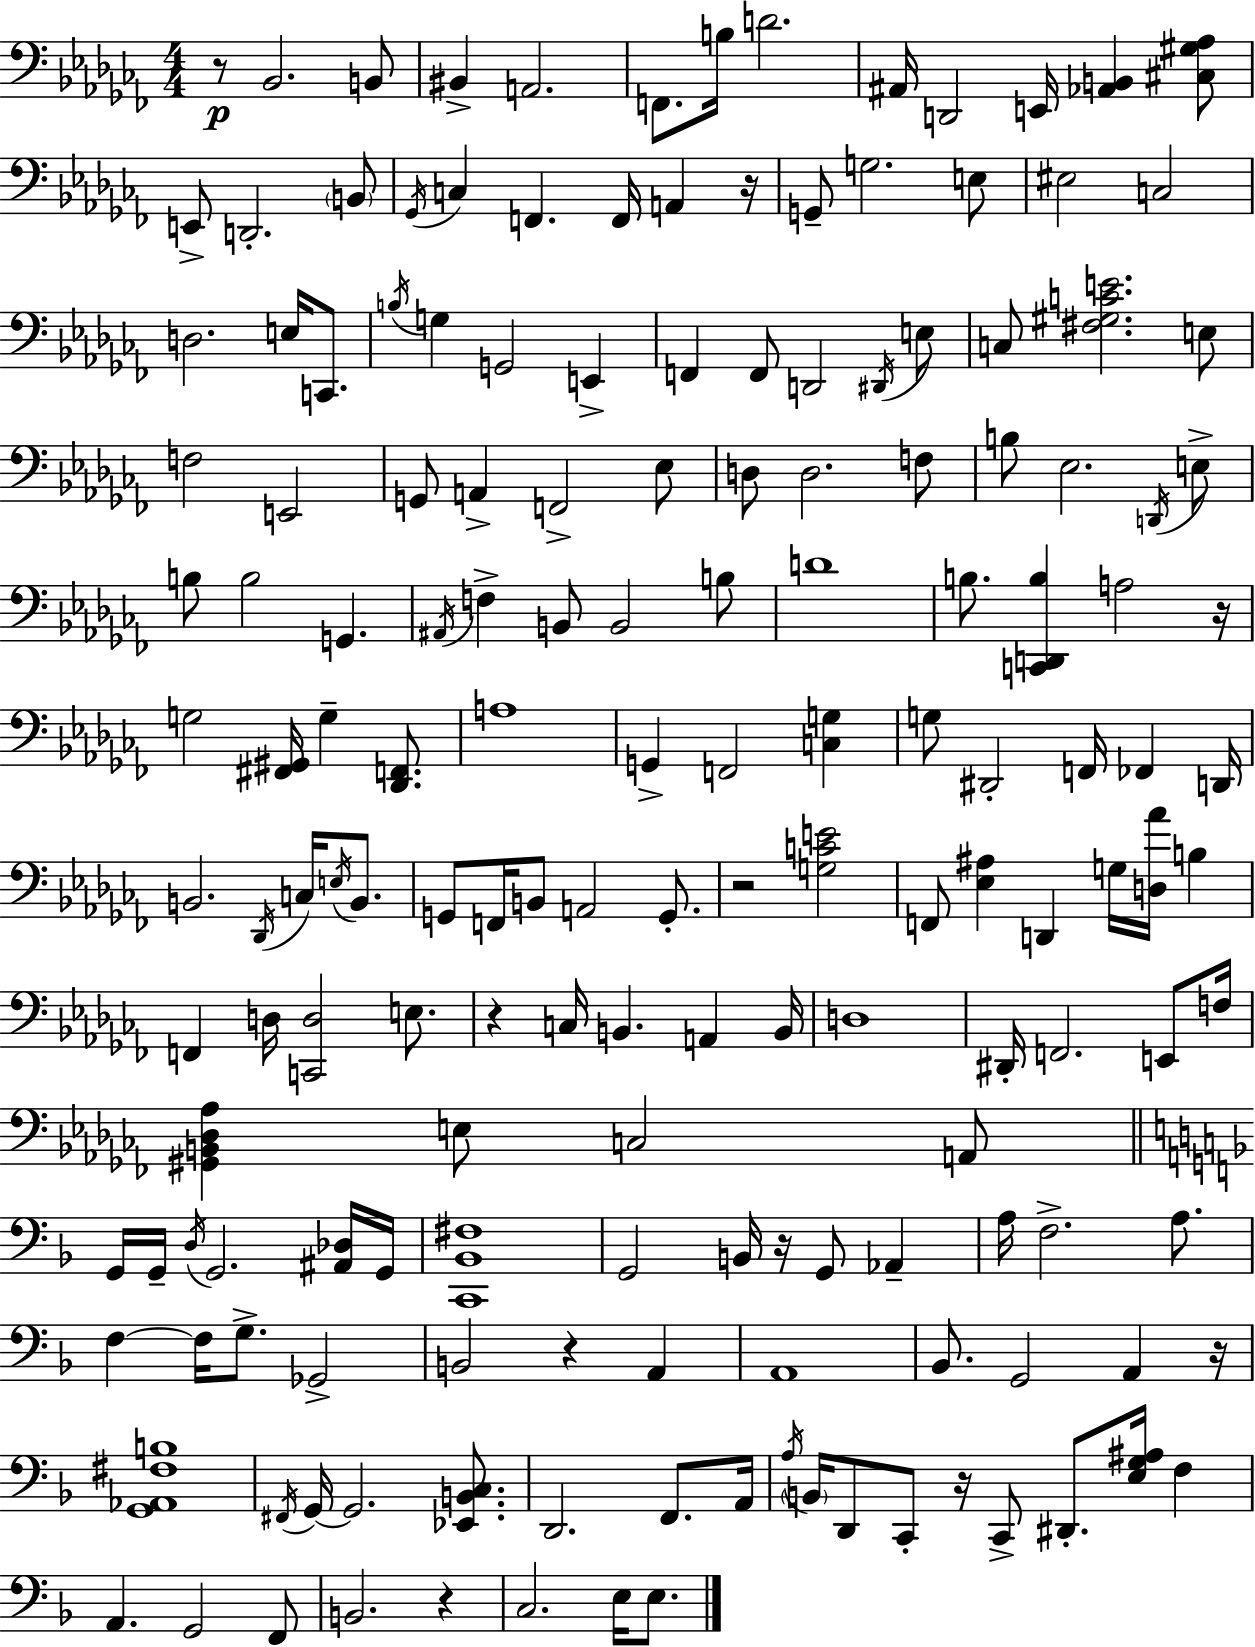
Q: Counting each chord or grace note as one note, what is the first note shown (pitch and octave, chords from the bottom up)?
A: Bb2